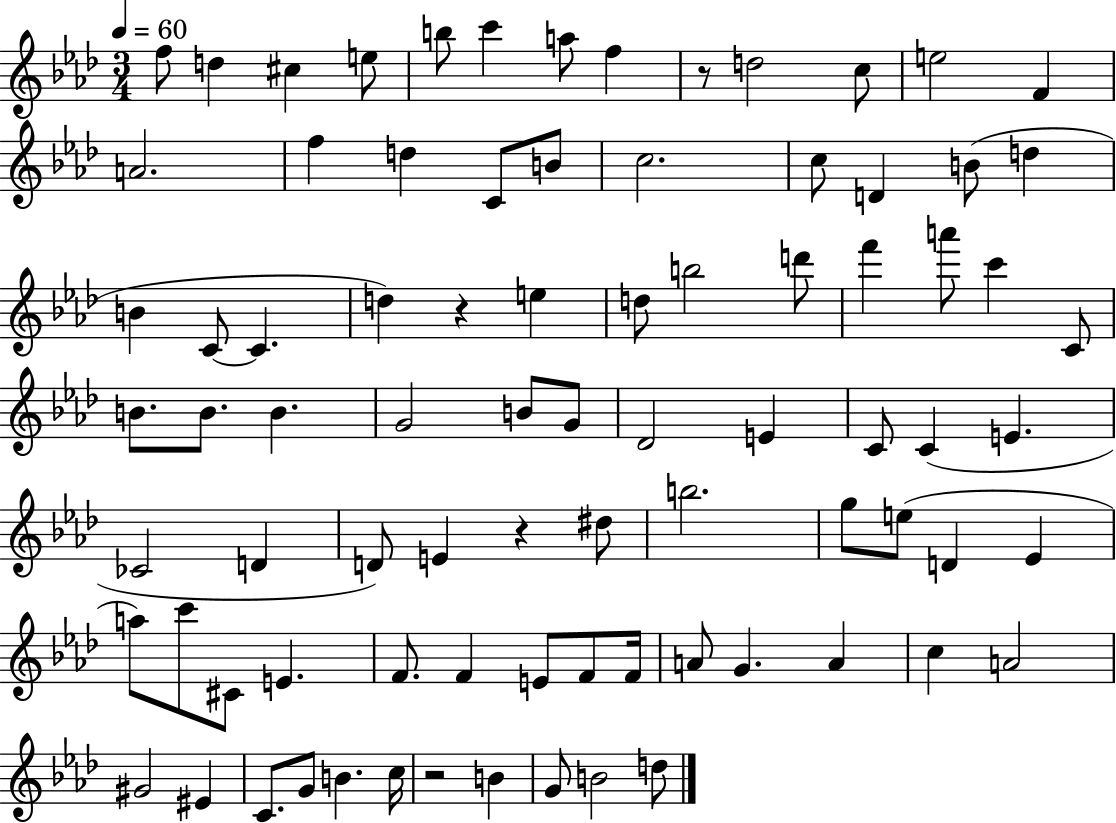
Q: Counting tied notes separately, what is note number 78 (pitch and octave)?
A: B4